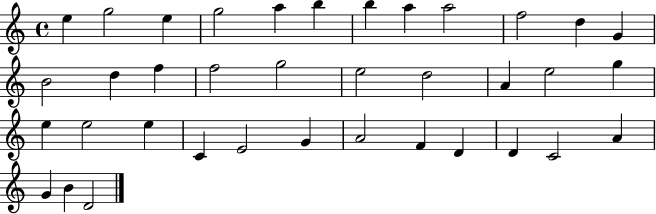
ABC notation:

X:1
T:
M:C
L:1/8
K:C
e2 g4 e2 | g4 a2 b2 | b2 a2 a4 | f4 d2 G2 |
B4 d2 f2 | f4 g4 | e4 d4 | A2 e4 g2 |
e2 e4 e2 | C2 E4 G2 | A4 F2 D2 | D2 C4 A2 |
G2 B2 D4 |]